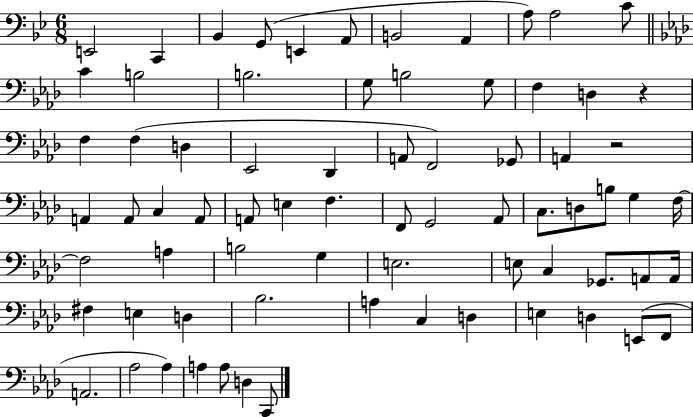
X:1
T:
M:6/8
L:1/8
K:Bb clef=bass
=E,,4 C,,2 | B,,2 (G,, =E,,2 A,, | =B,,4 A,,2 | A,) A,4 C ||
K:Ab clef=bass
C2 =B,4 | =B,6 | G, =B,4 G, | F,2 =D,2 z2 |
F,2 (F,2 =D,2 | E,,4 D,,2 | =A,, F,,4) _G,, | =A,,2 z4 |
=A,,2 =A,, C,2 =A,, | =A,, =E,2 F,3 | F,, G,,4 A,, | C,3/2 =D, =B, G,2 F,/2- |
F,4 =A,2 | =B,4 G,2 | =E,6 | =E, C,2 _G,,3/2 =A,, =A,,/2 |
^F,2 =E,2 =D,2 | B,6 | =A,2 C,2 =D,2 | =E,2 =D,2 (=E,, F,, |
=A,,6 | A,4 A,2) | =A,2 =A, =D,2 C,, |]